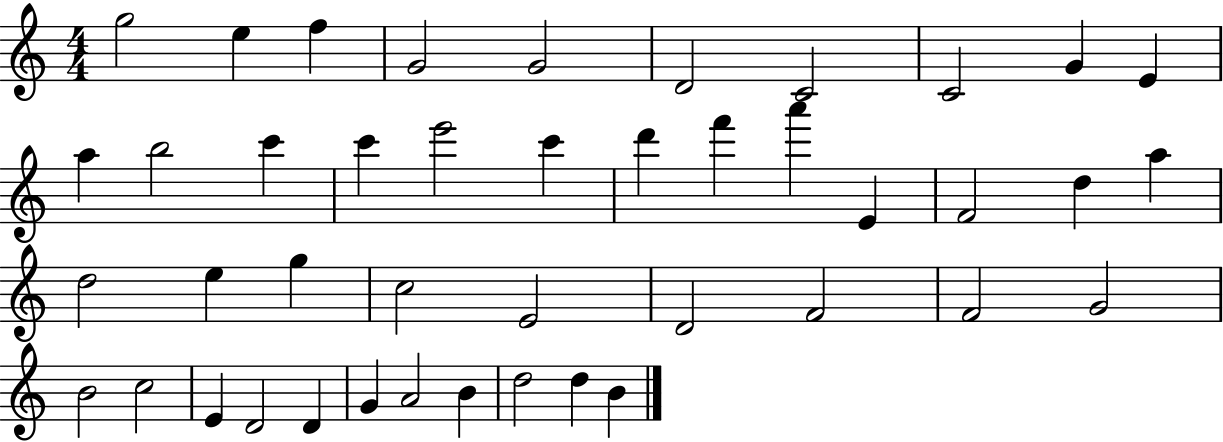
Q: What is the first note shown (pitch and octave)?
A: G5